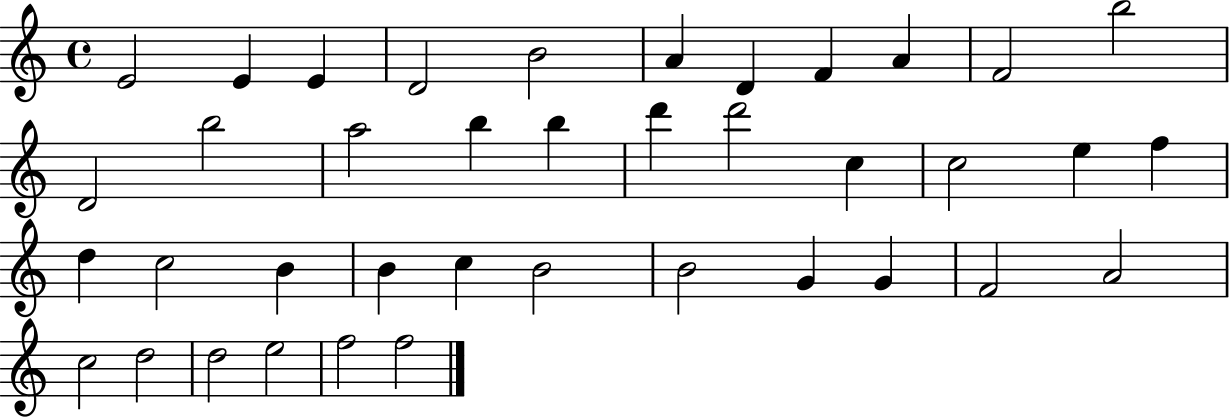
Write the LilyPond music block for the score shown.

{
  \clef treble
  \time 4/4
  \defaultTimeSignature
  \key c \major
  e'2 e'4 e'4 | d'2 b'2 | a'4 d'4 f'4 a'4 | f'2 b''2 | \break d'2 b''2 | a''2 b''4 b''4 | d'''4 d'''2 c''4 | c''2 e''4 f''4 | \break d''4 c''2 b'4 | b'4 c''4 b'2 | b'2 g'4 g'4 | f'2 a'2 | \break c''2 d''2 | d''2 e''2 | f''2 f''2 | \bar "|."
}